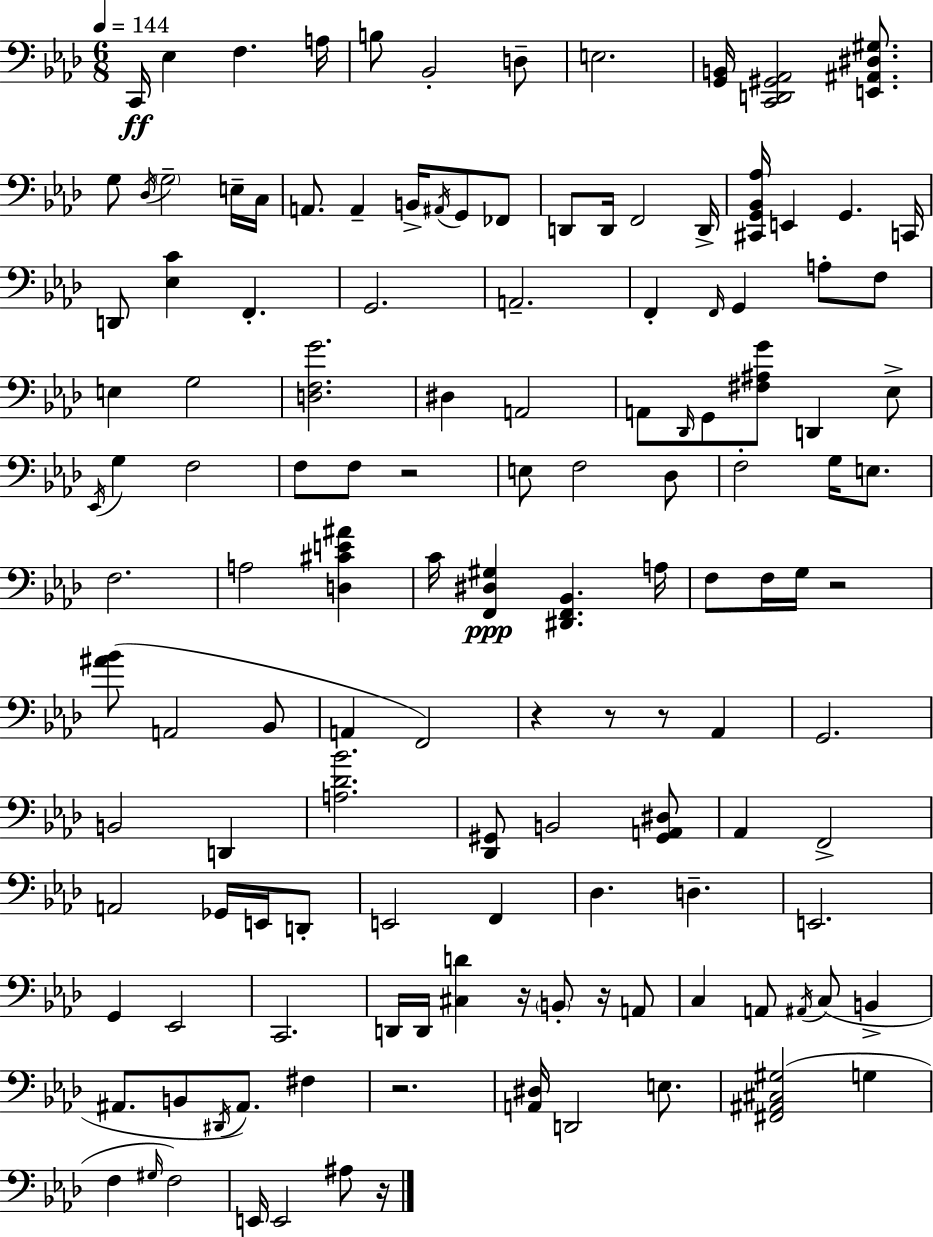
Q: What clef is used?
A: bass